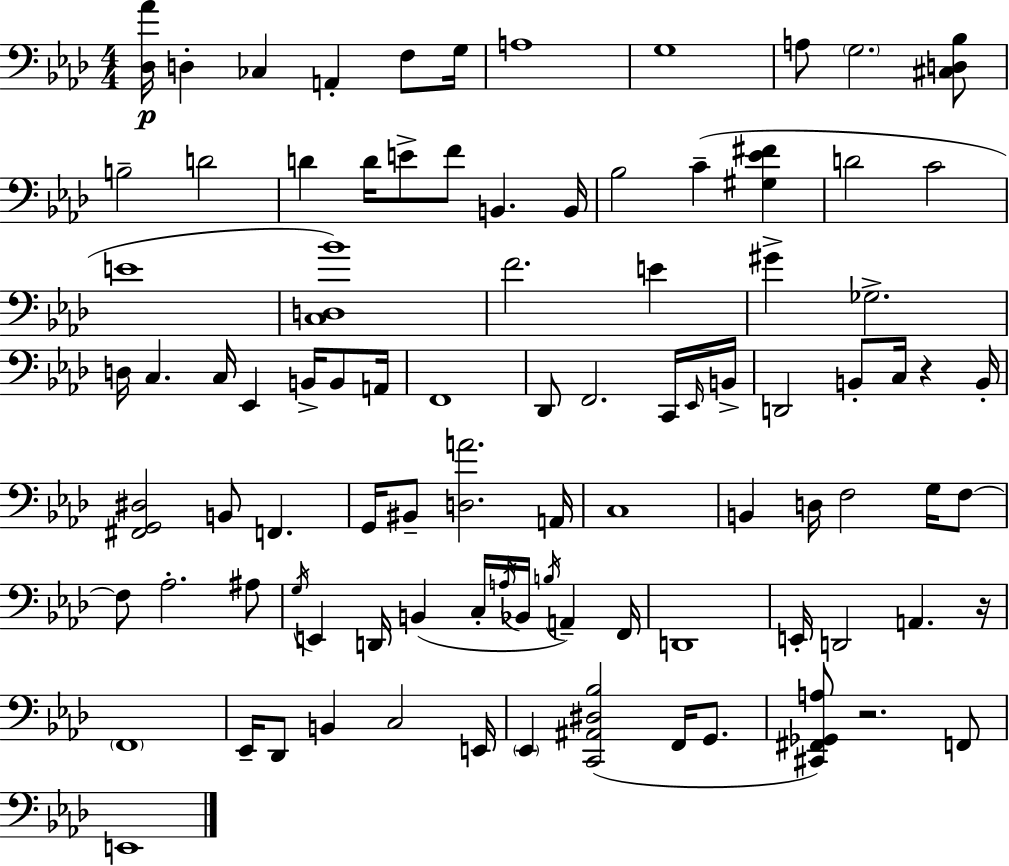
{
  \clef bass
  \numericTimeSignature
  \time 4/4
  \key aes \major
  <des aes'>16\p d4-. ces4 a,4-. f8 g16 | a1 | g1 | a8 \parenthesize g2. <cis d bes>8 | \break b2-- d'2 | d'4 d'16 e'8-> f'8 b,4. b,16 | bes2 c'4--( <gis ees' fis'>4 | d'2 c'2 | \break e'1 | <c d bes'>1) | f'2. e'4 | gis'4-> ges2.-> | \break d16 c4. c16 ees,4 b,16-> b,8 a,16 | f,1 | des,8 f,2. c,16 \grace { ees,16 } b,16-> | d,2 b,8-. c16 r4 b,16-. | \break <fis, g, dis>2 b,8 f,4. | g,16 bis,8-- <d a'>2. a,16 | c1 | b,4 d16 f2 g16 f8~ | \break f8 aes2.-. ais8 | \acciaccatura { g16 } e,4 d,16 b,4( c16-. \acciaccatura { a16 } bes,16 \acciaccatura { b16 } a,4--) f,16 | d,1 | e,16-. d,2 a,4. r16 | \break \parenthesize f,1 | ees,16-- des,8 b,4 c2 e,16 | \parenthesize ees,4 <c, ais, dis bes>2( f,16 g,8. | <cis, fis, ges, a>8) r2. f,8 | \break e,1 | \bar "|."
}